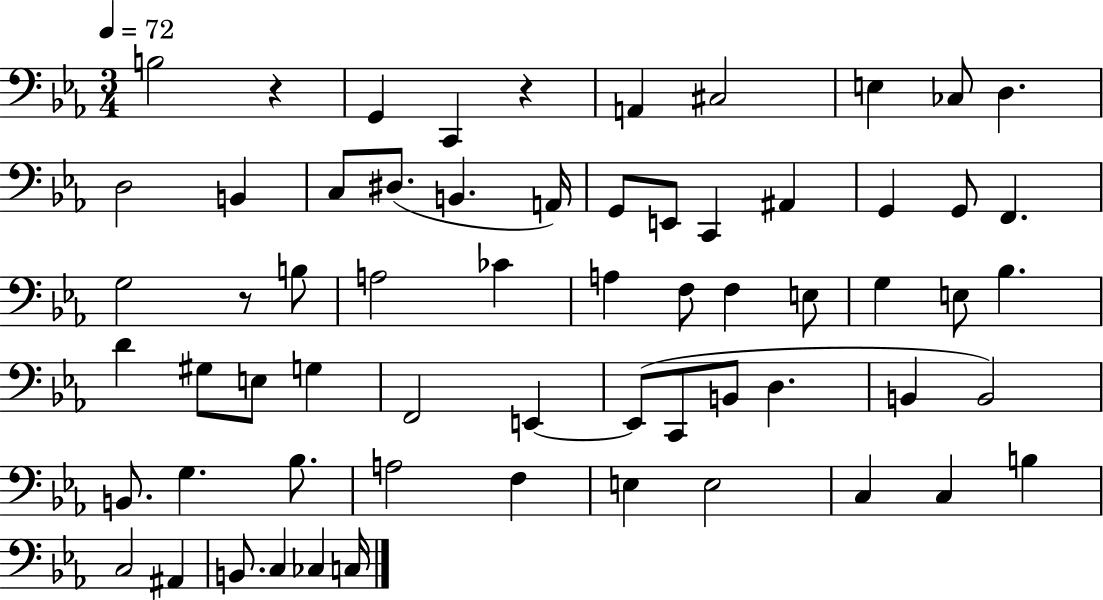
{
  \clef bass
  \numericTimeSignature
  \time 3/4
  \key ees \major
  \tempo 4 = 72
  b2 r4 | g,4 c,4 r4 | a,4 cis2 | e4 ces8 d4. | \break d2 b,4 | c8 dis8.( b,4. a,16) | g,8 e,8 c,4 ais,4 | g,4 g,8 f,4. | \break g2 r8 b8 | a2 ces'4 | a4 f8 f4 e8 | g4 e8 bes4. | \break d'4 gis8 e8 g4 | f,2 e,4~ | e,8( c,8 b,8 d4. | b,4 b,2) | \break b,8. g4. bes8. | a2 f4 | e4 e2 | c4 c4 b4 | \break c2 ais,4 | b,8. c4 ces4 c16 | \bar "|."
}